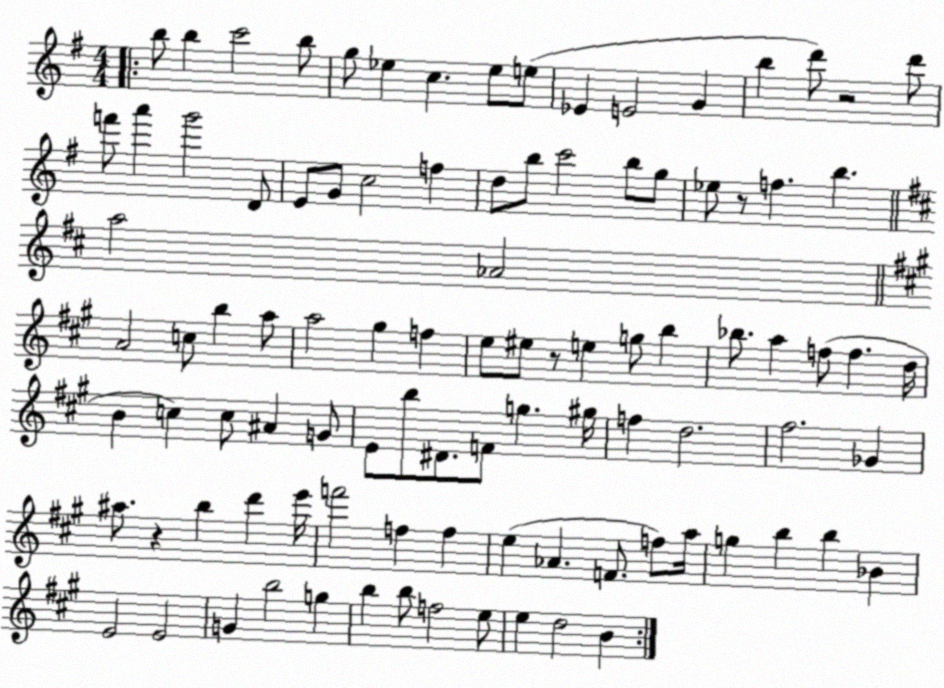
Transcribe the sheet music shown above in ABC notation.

X:1
T:
M:4/4
L:1/8
K:G
|: b b2 c'4 b | g _e2 c3 _e (=e | _E2 =E4 G2 | b2 d') z4 d' |
=f' a'2 g'4 D | E G c4 =f2 | d b c'4 b g | _e z =f3 b3 ||
K:D
a4 _A4 ||
K:A
A4 =c b2 a | a4 g2 =f2 | e ^e z =e2 =g b2 | _b3/2 a2 (=f =f3 d/2 |
B2 =c2) =c ^A2 =G | E b ^D3/2 =F =g3 ^g/2 | =f2 d6 | f6 _G2 |
^a3/2 z2 b2 d'2 e'/2 | =f'4 =f2 =f2 | (e2 _A3 =F3/2 =f) =a/2 | =g2 b2 b2 _B2 |
E4 E4 | =G2 b4 =g2 | b2 b =f4 e | e2 d4 B2 :|